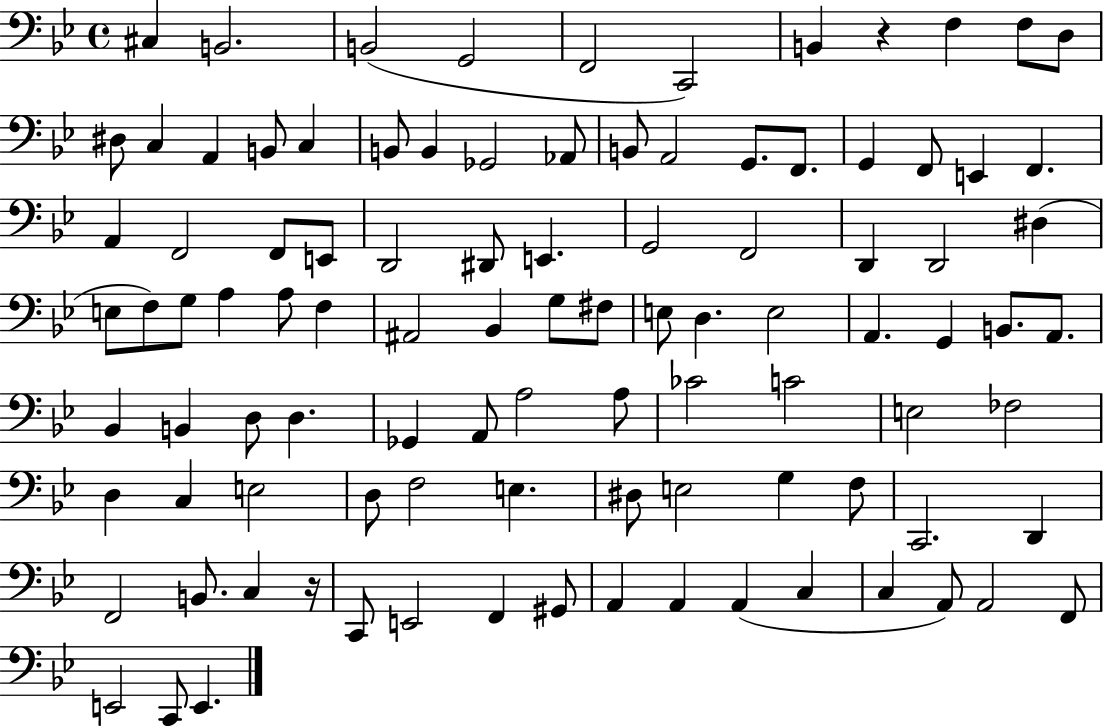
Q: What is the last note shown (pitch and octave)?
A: E2